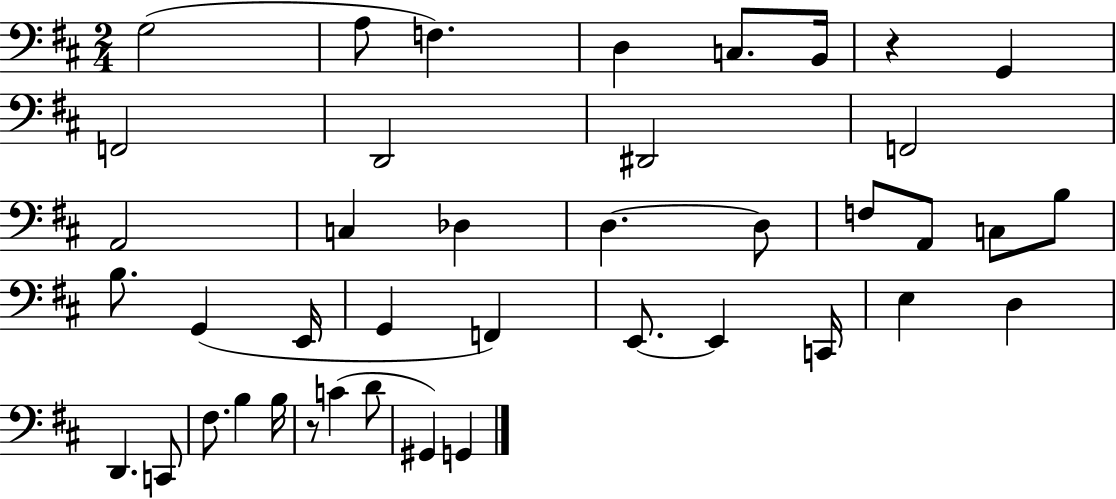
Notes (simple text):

G3/h A3/e F3/q. D3/q C3/e. B2/s R/q G2/q F2/h D2/h D#2/h F2/h A2/h C3/q Db3/q D3/q. D3/e F3/e A2/e C3/e B3/e B3/e. G2/q E2/s G2/q F2/q E2/e. E2/q C2/s E3/q D3/q D2/q. C2/e F#3/e. B3/q B3/s R/e C4/q D4/e G#2/q G2/q